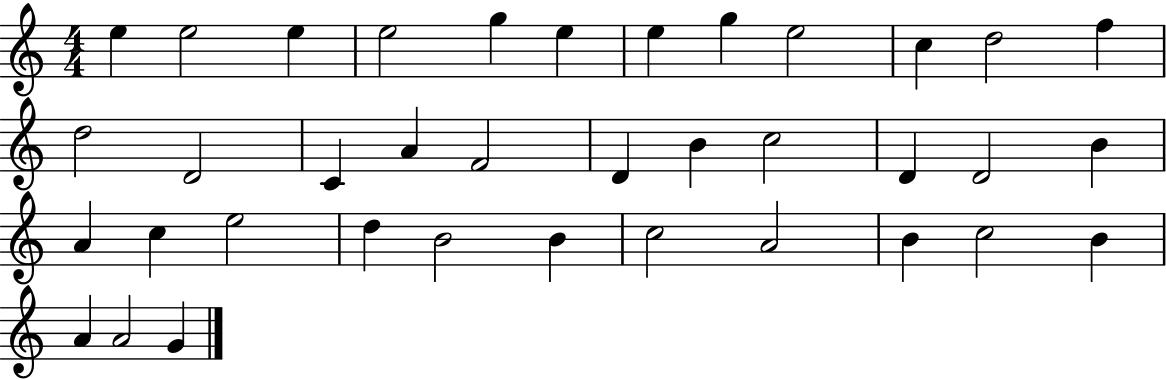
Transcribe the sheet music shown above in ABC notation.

X:1
T:
M:4/4
L:1/8
K:C
e2 e4 e2 | e4 g2 e2 | e2 g2 e4 | c2 d4 f2 |
d4 D4 | C2 A2 F4 | D2 B2 c4 | D2 D4 B2 |
A2 c2 e4 | d2 B4 B2 | c4 A4 | B2 c4 B2 |
A2 A4 G2 |]